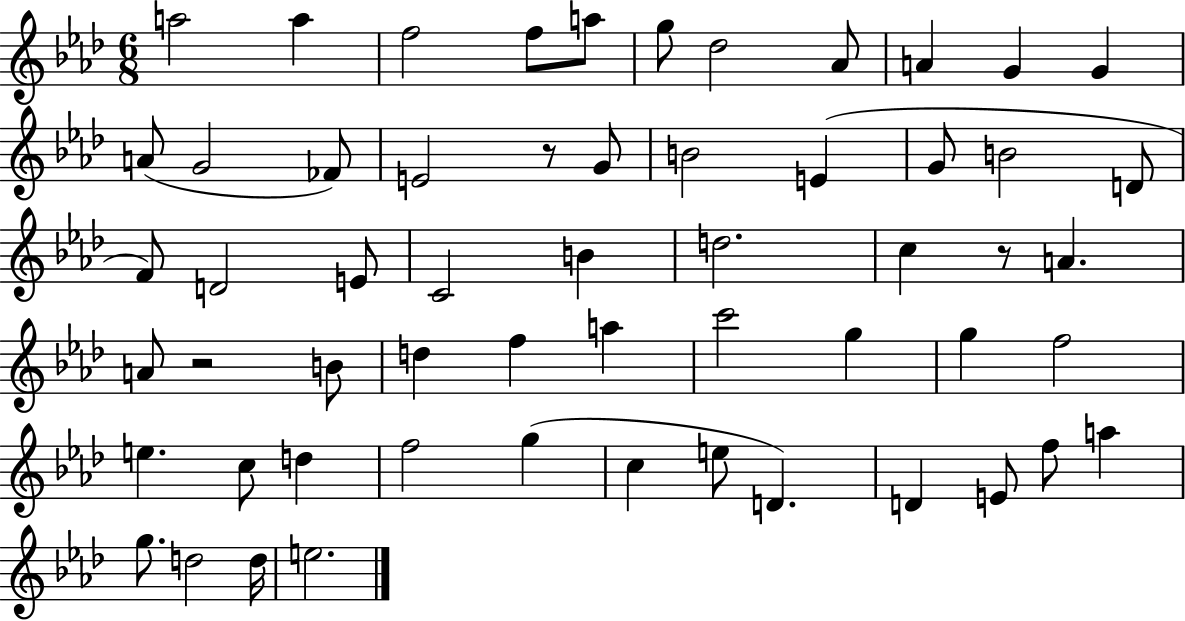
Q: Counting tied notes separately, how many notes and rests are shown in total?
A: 57